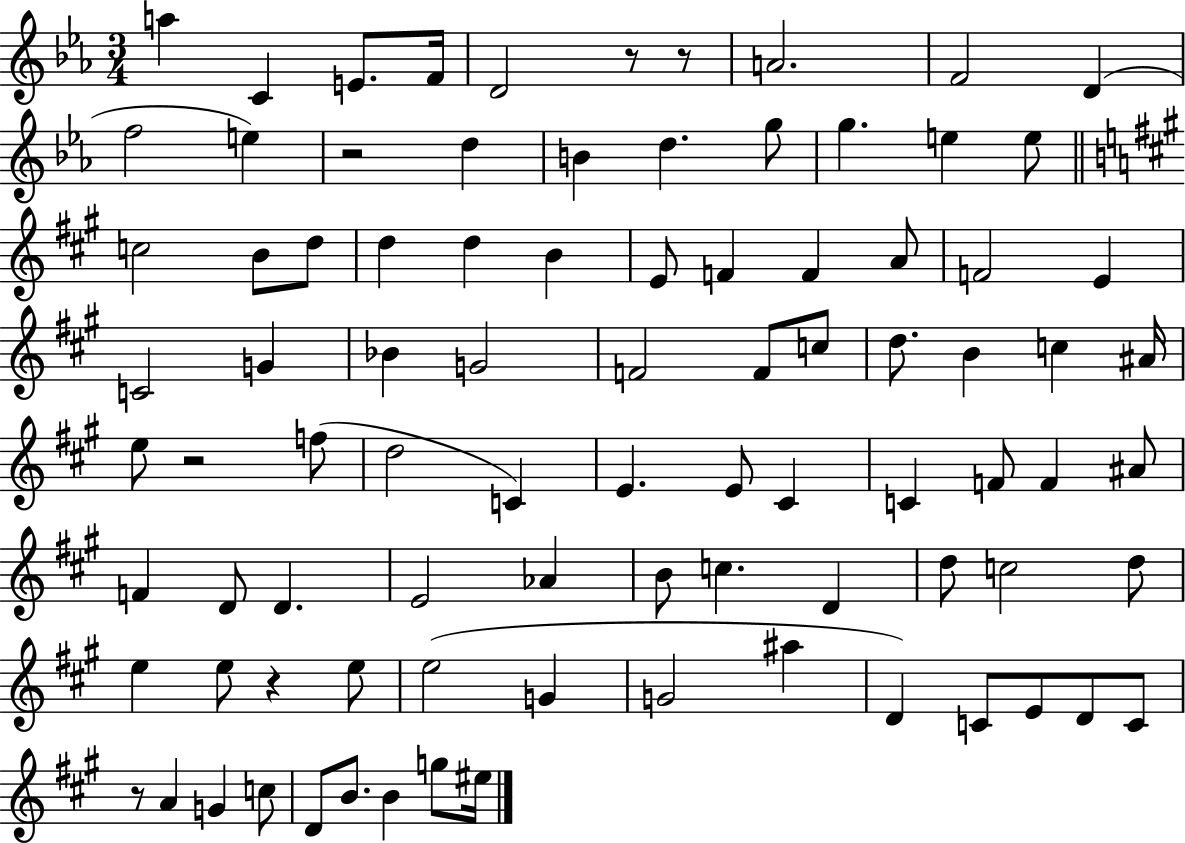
X:1
T:
M:3/4
L:1/8
K:Eb
=a2 C2 =E3/2 F/2 | D4 z z | =A6 | F4 (D2 |
f4 =e2) | z4 d2 | =B2 d3 g | g3 =e2 =e ||
K:A
=c4 B d | d2 d2 B2 | E =F2 =F2 A | =F4 E2 |
=C4 =G2 | _B2 =G4 | =F4 =F =c | d3/2 B2 =c2 ^A/2 |
e z4 (=f | d4 =C2) | E3 E C2 | =C2 =F =F2 ^A |
=F2 D D3 | E4 _A2 | B =c3 D2 | d =c4 d |
e2 e z2 e | (e4 =G2 | =G4 ^a2 | D2) =C E D =C |
z A2 =G2 =c | D B3/2 B2 =g ^e/2 |]